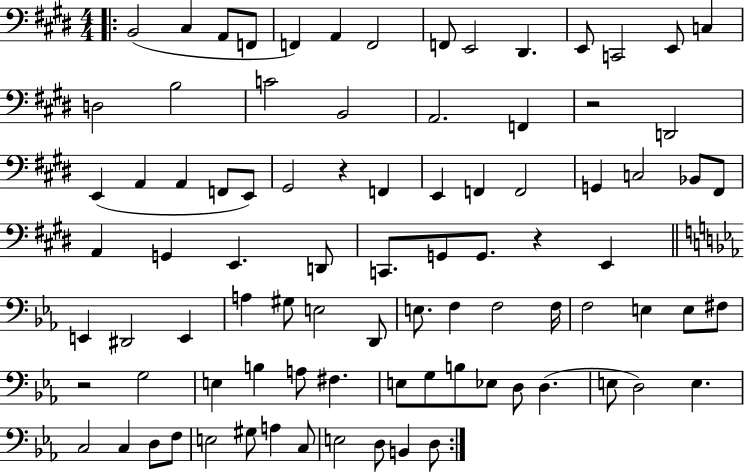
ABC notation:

X:1
T:
M:4/4
L:1/8
K:E clef=bass
|: (B,,4 C,2 A,, =F,, | =F,,2) A,,2 =F,,4 | =F,, E,,4 D,,3 | E,, =C,,4 E,, =C,2 |
=D,4 B,4 | =C4 B,,4 | A,,6 =F,,2 | z4 =D,,4 |
(E,,2 A,,2 A,,2 =F,, E,,) | G,,4 z2 =F,,2 | E,,2 =F,,2 =F,,4 | =G,,2 =C,4 _B,, F,, |
A,,2 =G,,2 E,,3 =D,, | =C,,3/2 =G,, =G,,3/2 z2 E,,2 ||
K:Eb clef=bass
=E,,2 ^D,,4 =E,,2 | =A,2 ^G, =E,4 D,, | =E,3/2 F,2 F,4 F,/2 | F,4 =E,2 =E, ^F, |
z4 G,4 | =E,2 =B,2 =A, ^F,3 | =E, G, =B, _E, D, (D,3 | =E, D,4) =E,3 |
C,4 C,2 D, F, | =E,4 ^G, =A,2 C, | =E,4 D, =B,,2 D, :|